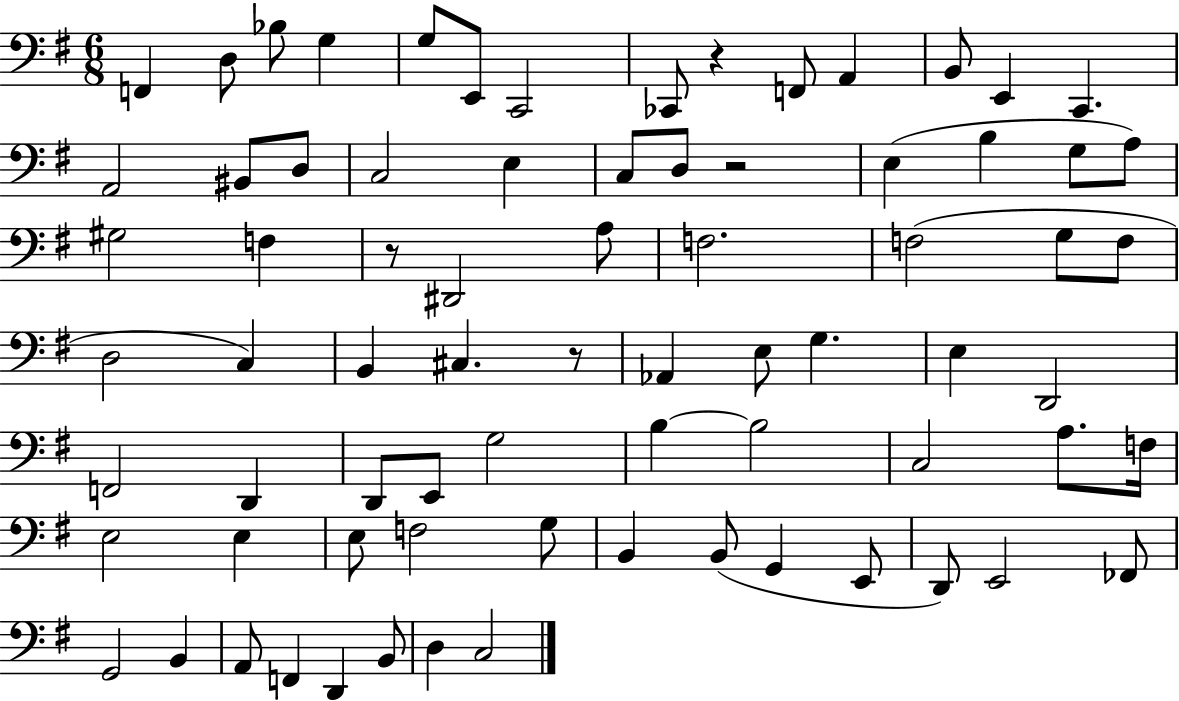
X:1
T:
M:6/8
L:1/8
K:G clef=bass
=F,,2 D, _B, G,2 | G, E,, C,,4 | _C,, z2 =F,, A,,2 | B,, E,,2 C,,3 |
A,,4 ^B,, D, | C,4 E,2 | C, D, z4 | (E,2 B,2 G, A,) |
^G,4 =F,2 | z ^D,,4 A, | =F,6 | (=F,4 G, =F, |
D,4 C,2) | B,,2 ^C,3 z | _A,,2 E, G,3 | E,2 D,,4 |
=F,,4 D,,2 | D,, E,, G,4 | B,2- B,4 | C,4 A,3/2 =F,/2 |
E,4 E,2 | E, =F,4 G, | B,,2 (B,, G,,2 E,, | D,,) E,,4 _F,, |
G,,4 B,,2 | A,, =F,,2 D,,2 B,, | D,2 C,4 |]